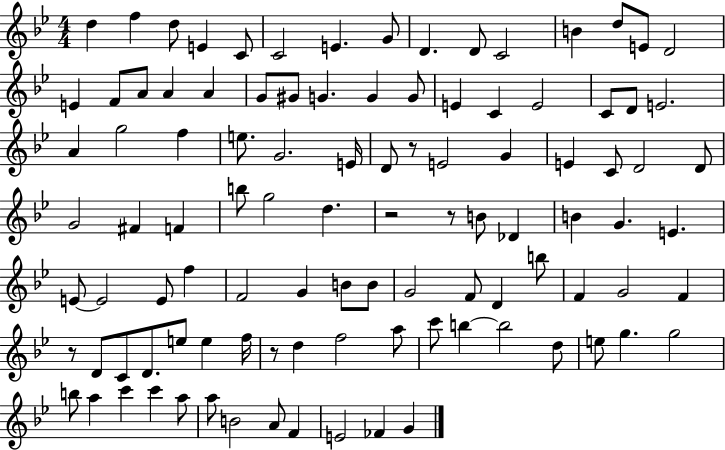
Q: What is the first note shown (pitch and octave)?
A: D5